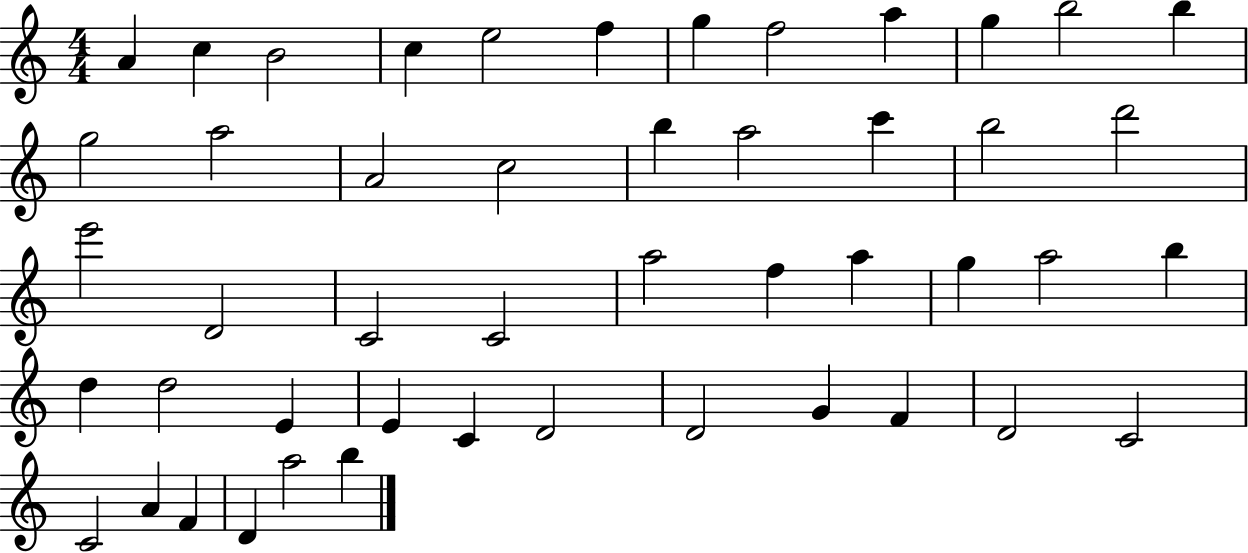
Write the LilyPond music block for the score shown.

{
  \clef treble
  \numericTimeSignature
  \time 4/4
  \key c \major
  a'4 c''4 b'2 | c''4 e''2 f''4 | g''4 f''2 a''4 | g''4 b''2 b''4 | \break g''2 a''2 | a'2 c''2 | b''4 a''2 c'''4 | b''2 d'''2 | \break e'''2 d'2 | c'2 c'2 | a''2 f''4 a''4 | g''4 a''2 b''4 | \break d''4 d''2 e'4 | e'4 c'4 d'2 | d'2 g'4 f'4 | d'2 c'2 | \break c'2 a'4 f'4 | d'4 a''2 b''4 | \bar "|."
}